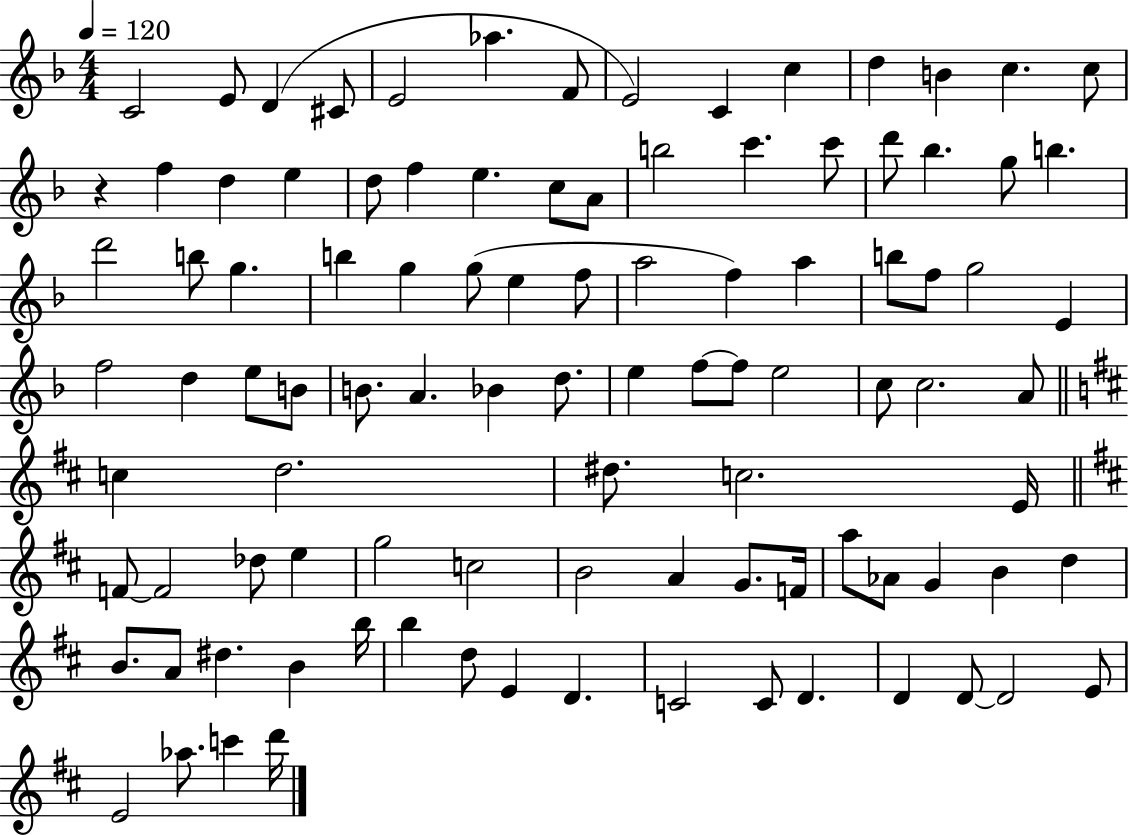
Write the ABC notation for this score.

X:1
T:
M:4/4
L:1/8
Q:1/4=120
K:F
C4 E (D2 ^C | E4 _a3 F | E4) C2 c2 | d2 =B2 c3 c |
z2 f2 d2 e2 | d f2 e3 c A | =b4 c'3 c' | d' b3 g =b3 |
d'4 =b g3 | =b2 g2 (g e2 f | a4 f2) a2 | =b f g4 E2 |
f4 d2 e =B | =B3/2 A3 _B2 d3/2 | e2 f- f e4 | c c6 A ||
K:D
=c2 d6 | ^d3/2 =c6 E/2 ||
K:D
=F- =F4 _d e2 | g4 =c4 | B4 A2 G3/2 =F/2 | a _A G2 B2 d2 |
B3/2 A ^d3 B2 b/2 | b2 d E2 D3 | =C4 =C D3 | D2 D- D4 E |
E4 _a3/2 =c'2 d'/2 |]